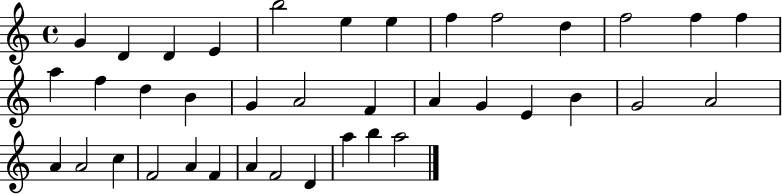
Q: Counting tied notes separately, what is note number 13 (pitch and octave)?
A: F5